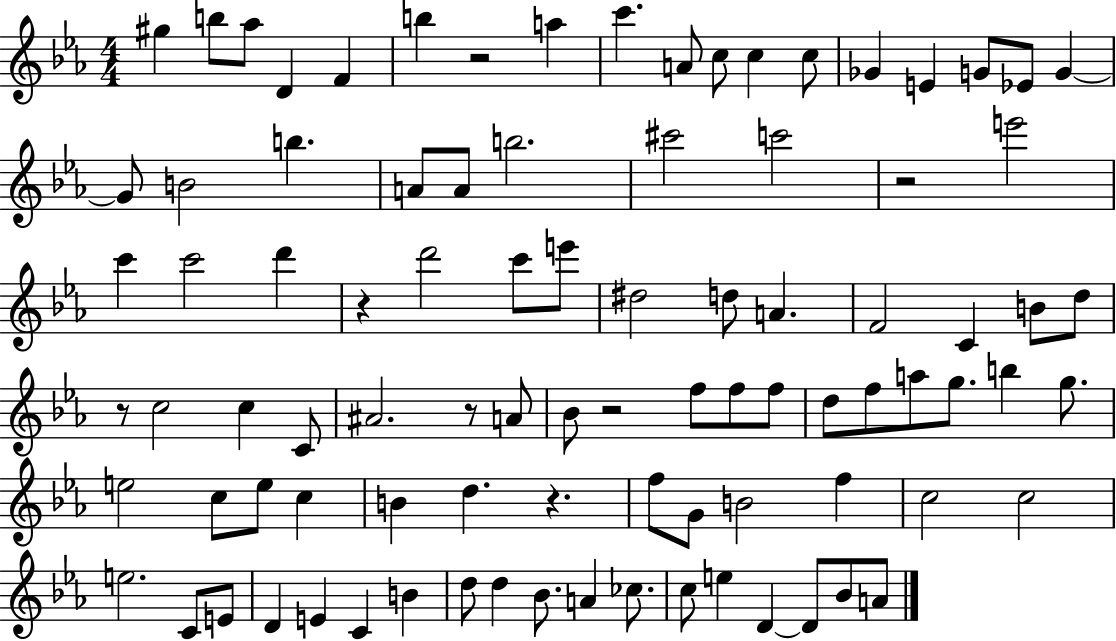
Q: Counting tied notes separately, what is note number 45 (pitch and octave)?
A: Bb4